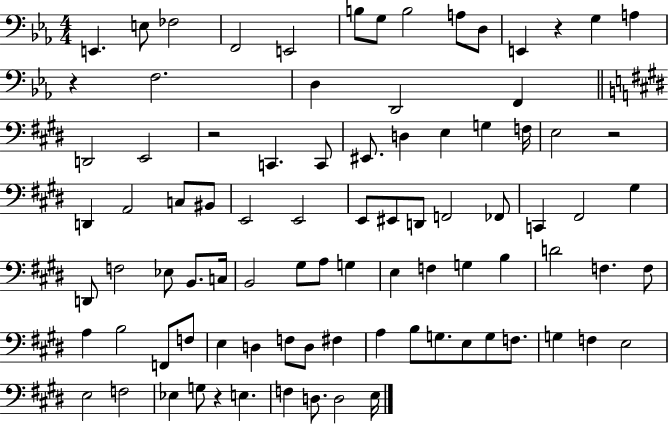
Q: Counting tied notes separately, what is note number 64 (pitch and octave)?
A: F3